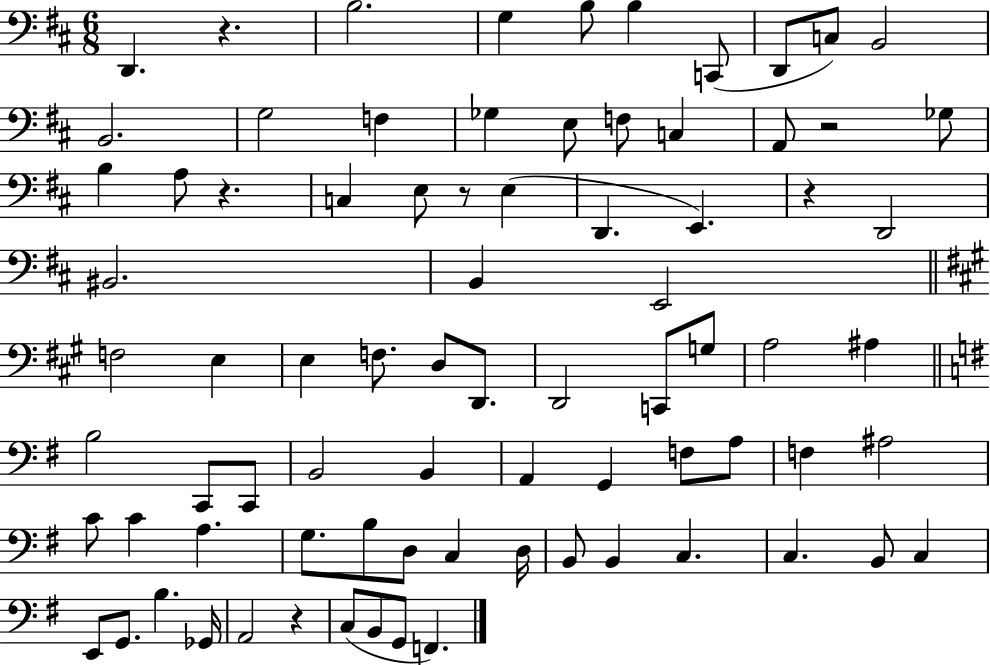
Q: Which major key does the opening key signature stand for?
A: D major